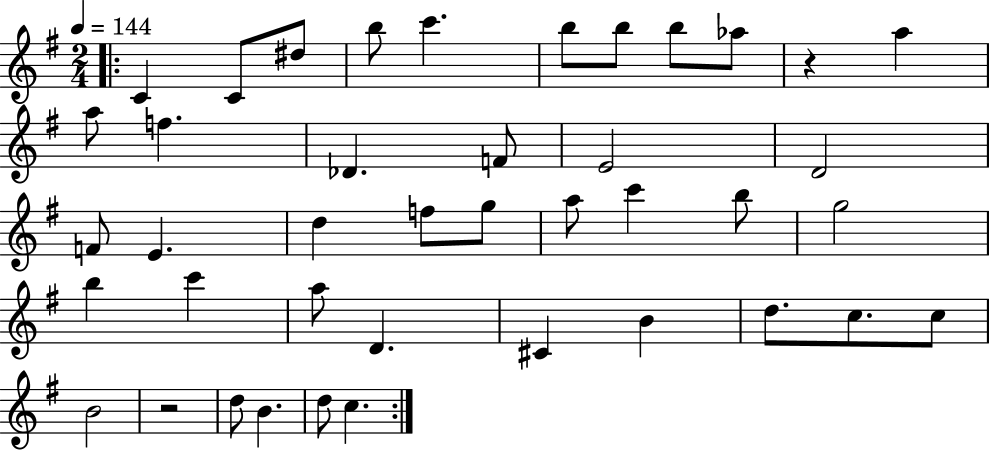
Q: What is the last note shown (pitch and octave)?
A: C5